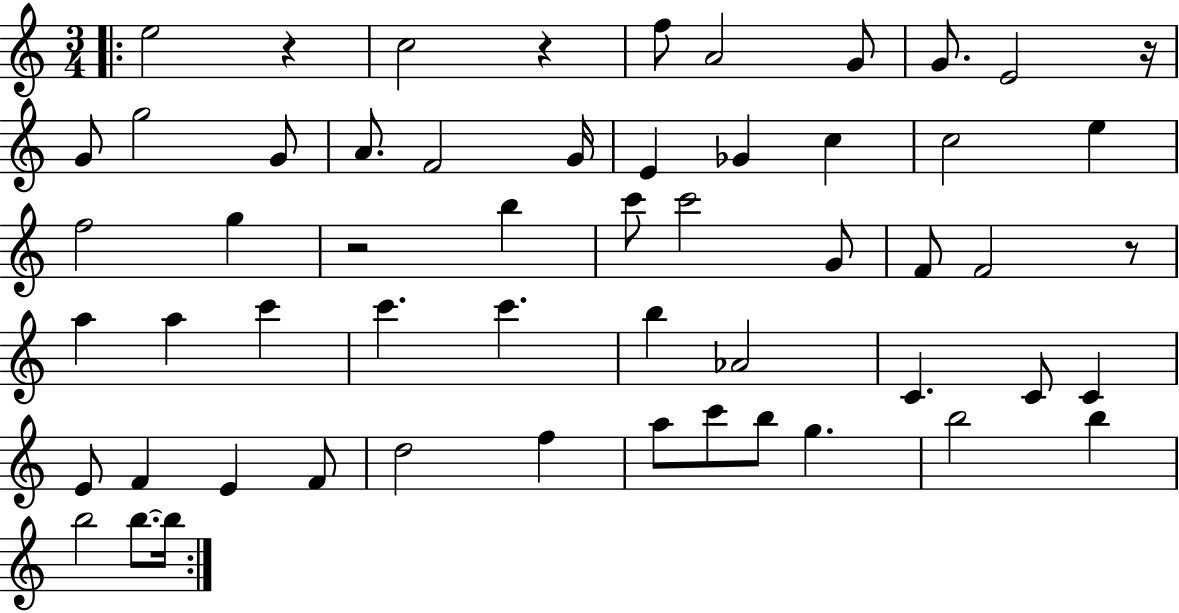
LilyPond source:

{
  \clef treble
  \numericTimeSignature
  \time 3/4
  \key c \major
  \repeat volta 2 { \bar ".|:" e''2 r4 | c''2 r4 | f''8 a'2 g'8 | g'8. e'2 r16 | \break g'8 g''2 g'8 | a'8. f'2 g'16 | e'4 ges'4 c''4 | c''2 e''4 | \break f''2 g''4 | r2 b''4 | c'''8 c'''2 g'8 | f'8 f'2 r8 | \break a''4 a''4 c'''4 | c'''4. c'''4. | b''4 aes'2 | c'4. c'8 c'4 | \break e'8 f'4 e'4 f'8 | d''2 f''4 | a''8 c'''8 b''8 g''4. | b''2 b''4 | \break b''2 b''8.~ b''16 | }
}